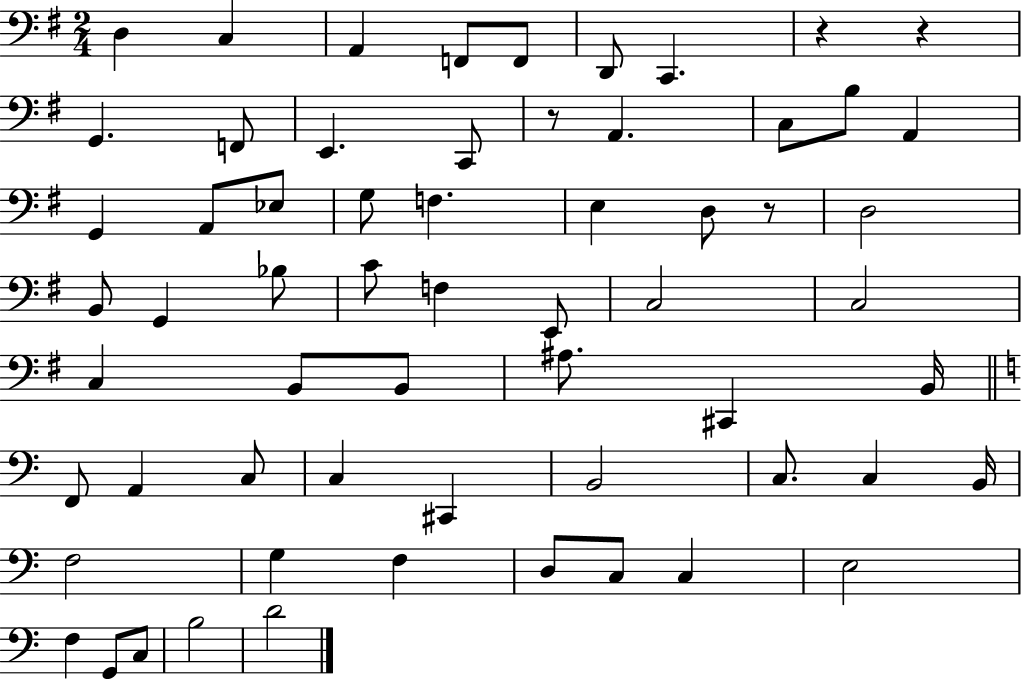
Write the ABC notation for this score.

X:1
T:
M:2/4
L:1/8
K:G clef=bass
D,2 C,2 | A,,2 =F,, =F,, | D,, C,,3 | z2 z2 |
G,,3 =F,, | E,,3 C,, | z A,,3 | C, B, A,,2 |
G,,2 A,, _E, | G, =F,3 | E,2 D, z | D,4 |
B,, G,,2 _B, | C =F,2 E,, | C,4 | C,4 |
C,2 B,, B,, | ^A,3/2 ^C,,2 B,,/2 ||
K:C clef=bass
F,, A,,2 C, | C,2 ^C,,2 | B,,4 | C,3/2 C,2 B,,/2 |
F,4 | G,2 F,2 | D, C, C,2 | E,4 |
F,2 G,, C, | B,4 | D4 |]